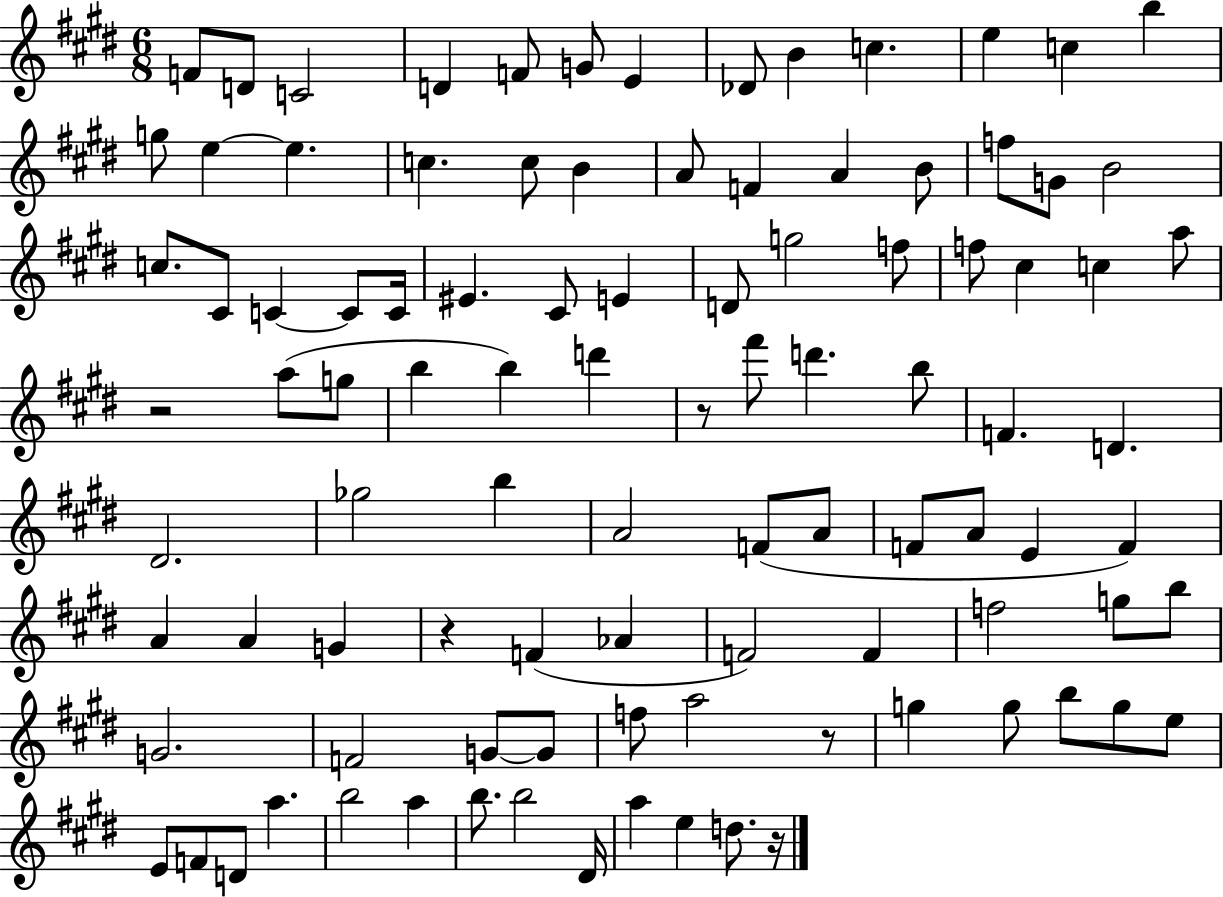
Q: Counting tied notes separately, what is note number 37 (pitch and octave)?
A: F5